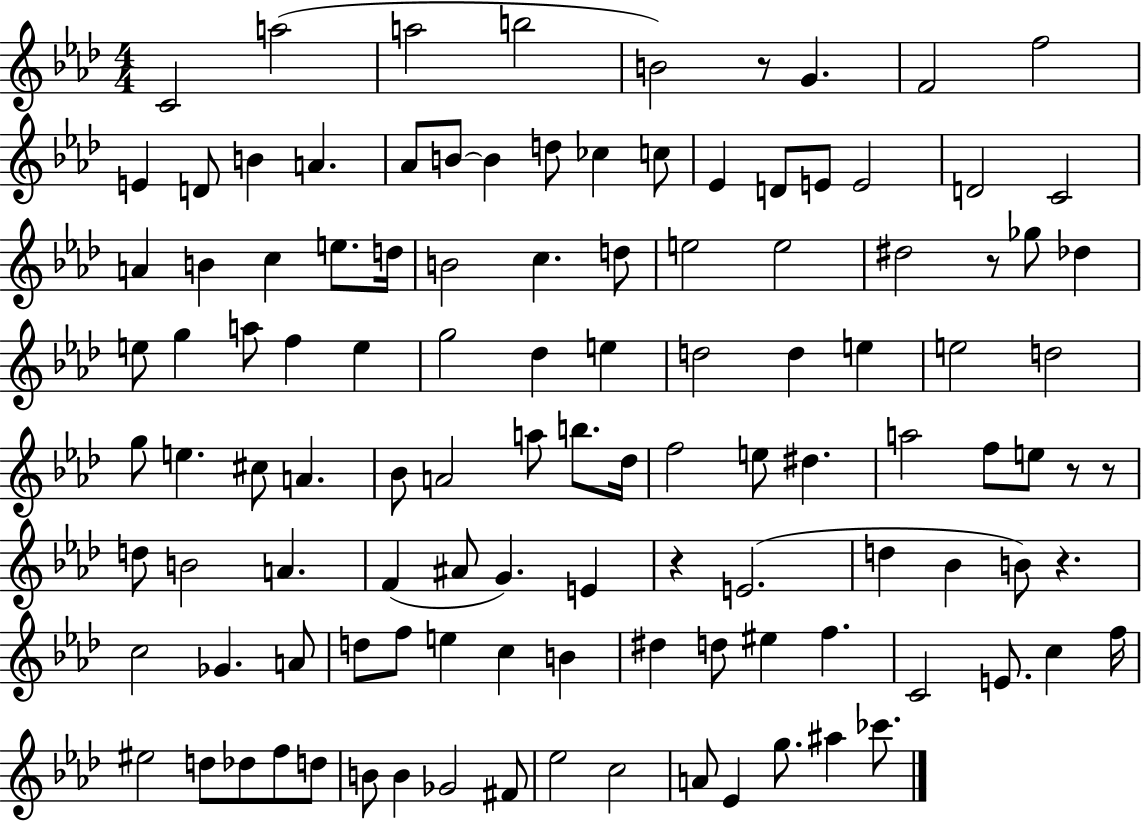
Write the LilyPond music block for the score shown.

{
  \clef treble
  \numericTimeSignature
  \time 4/4
  \key aes \major
  c'2 a''2( | a''2 b''2 | b'2) r8 g'4. | f'2 f''2 | \break e'4 d'8 b'4 a'4. | aes'8 b'8~ b'4 d''8 ces''4 c''8 | ees'4 d'8 e'8 e'2 | d'2 c'2 | \break a'4 b'4 c''4 e''8. d''16 | b'2 c''4. d''8 | e''2 e''2 | dis''2 r8 ges''8 des''4 | \break e''8 g''4 a''8 f''4 e''4 | g''2 des''4 e''4 | d''2 d''4 e''4 | e''2 d''2 | \break g''8 e''4. cis''8 a'4. | bes'8 a'2 a''8 b''8. des''16 | f''2 e''8 dis''4. | a''2 f''8 e''8 r8 r8 | \break d''8 b'2 a'4. | f'4( ais'8 g'4.) e'4 | r4 e'2.( | d''4 bes'4 b'8) r4. | \break c''2 ges'4. a'8 | d''8 f''8 e''4 c''4 b'4 | dis''4 d''8 eis''4 f''4. | c'2 e'8. c''4 f''16 | \break eis''2 d''8 des''8 f''8 d''8 | b'8 b'4 ges'2 fis'8 | ees''2 c''2 | a'8 ees'4 g''8. ais''4 ces'''8. | \break \bar "|."
}